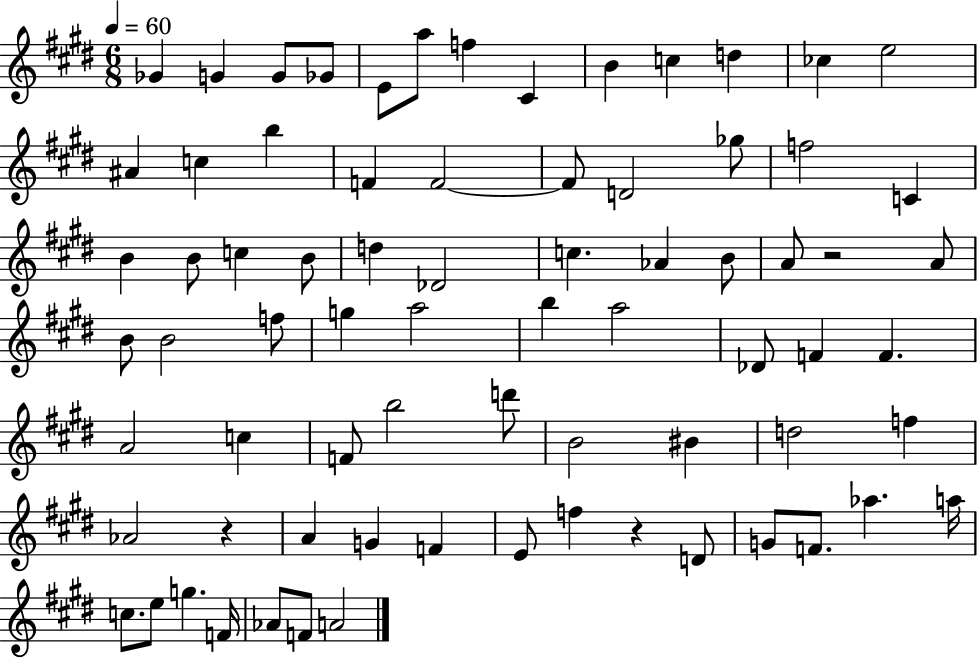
X:1
T:
M:6/8
L:1/8
Q:1/4=60
K:E
_G2 =G2 =G _G | E a =f2 C2 | B2 =c2 =d2 | _c2 e4 |
^A2 =c2 b2 | =F2 =F4- | =F =D4 _g | =f4 =C2 |
B2 B =c2 B | =d2 _D4 | =c3 _A2 B | A z4 A |
B B4 =f | =g2 a4 | b2 a4 | _D =F2 =F3 |
A4 =c2 | =F b4 =d' | B4 ^B2 | =d4 =f2 |
_A4 z2 | A2 =G2 =F2 | E =f2 z2 =D | =G =F3/2 _a3 =a/2 |
=c3/2 e =g3 =F/2 | _A =F =A4 |]